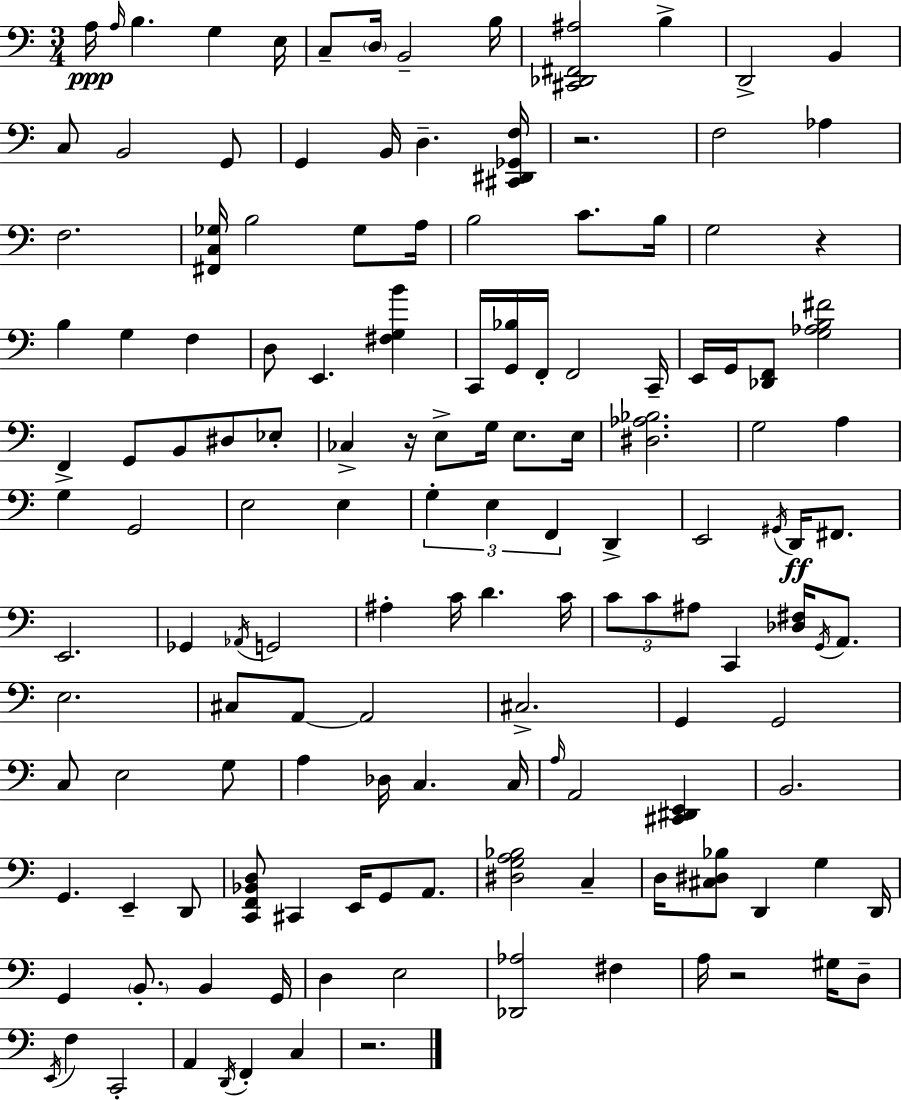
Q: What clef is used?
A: bass